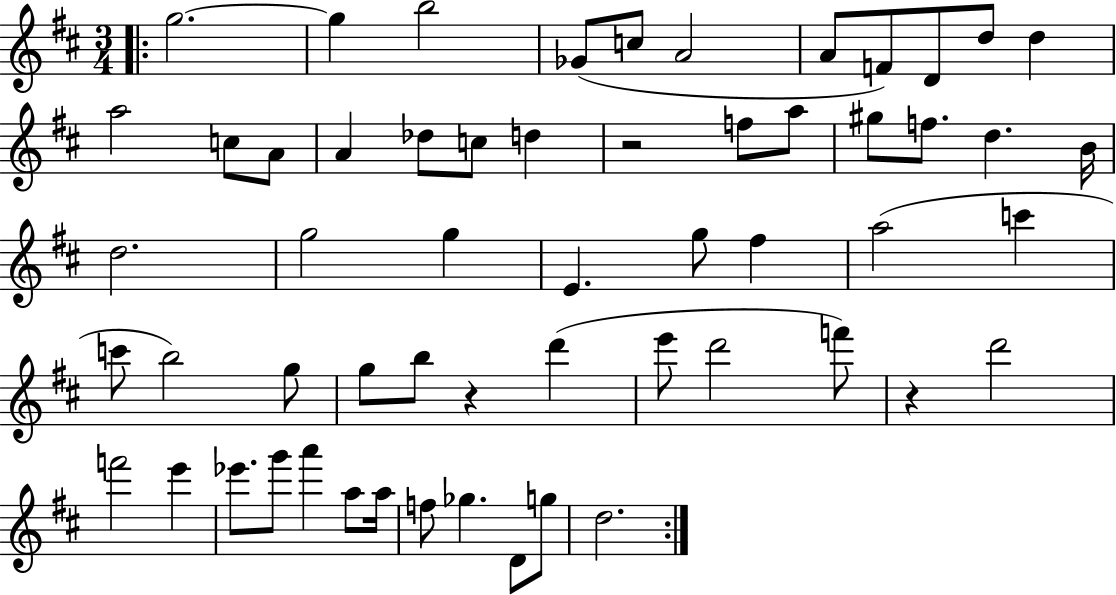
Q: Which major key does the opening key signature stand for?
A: D major